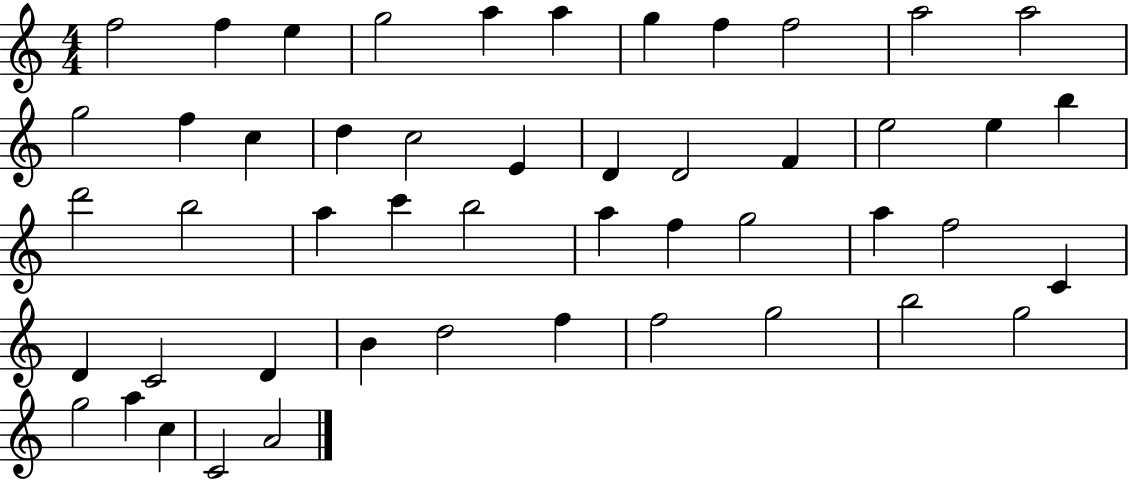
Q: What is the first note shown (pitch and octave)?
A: F5